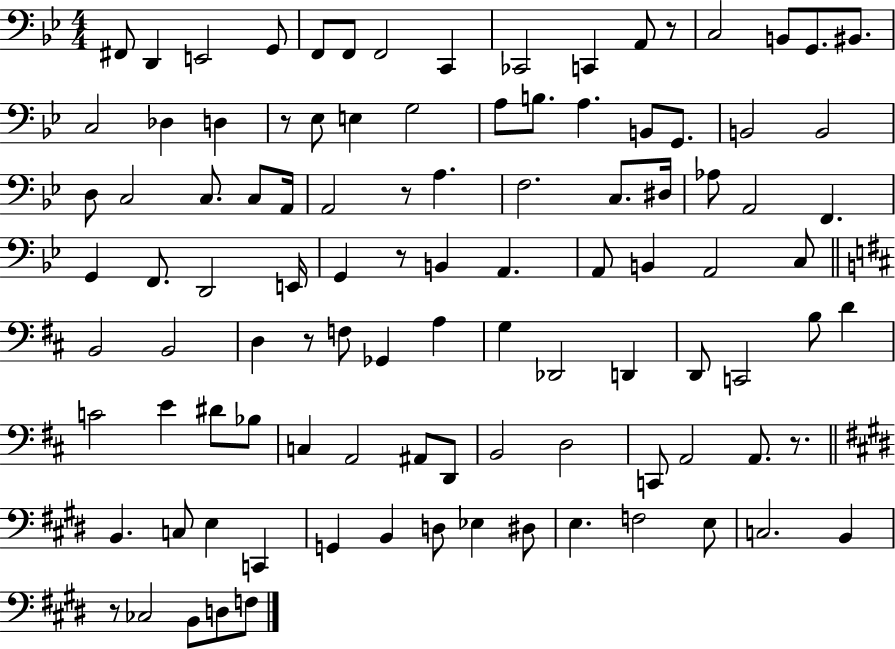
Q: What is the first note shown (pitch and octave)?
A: F#2